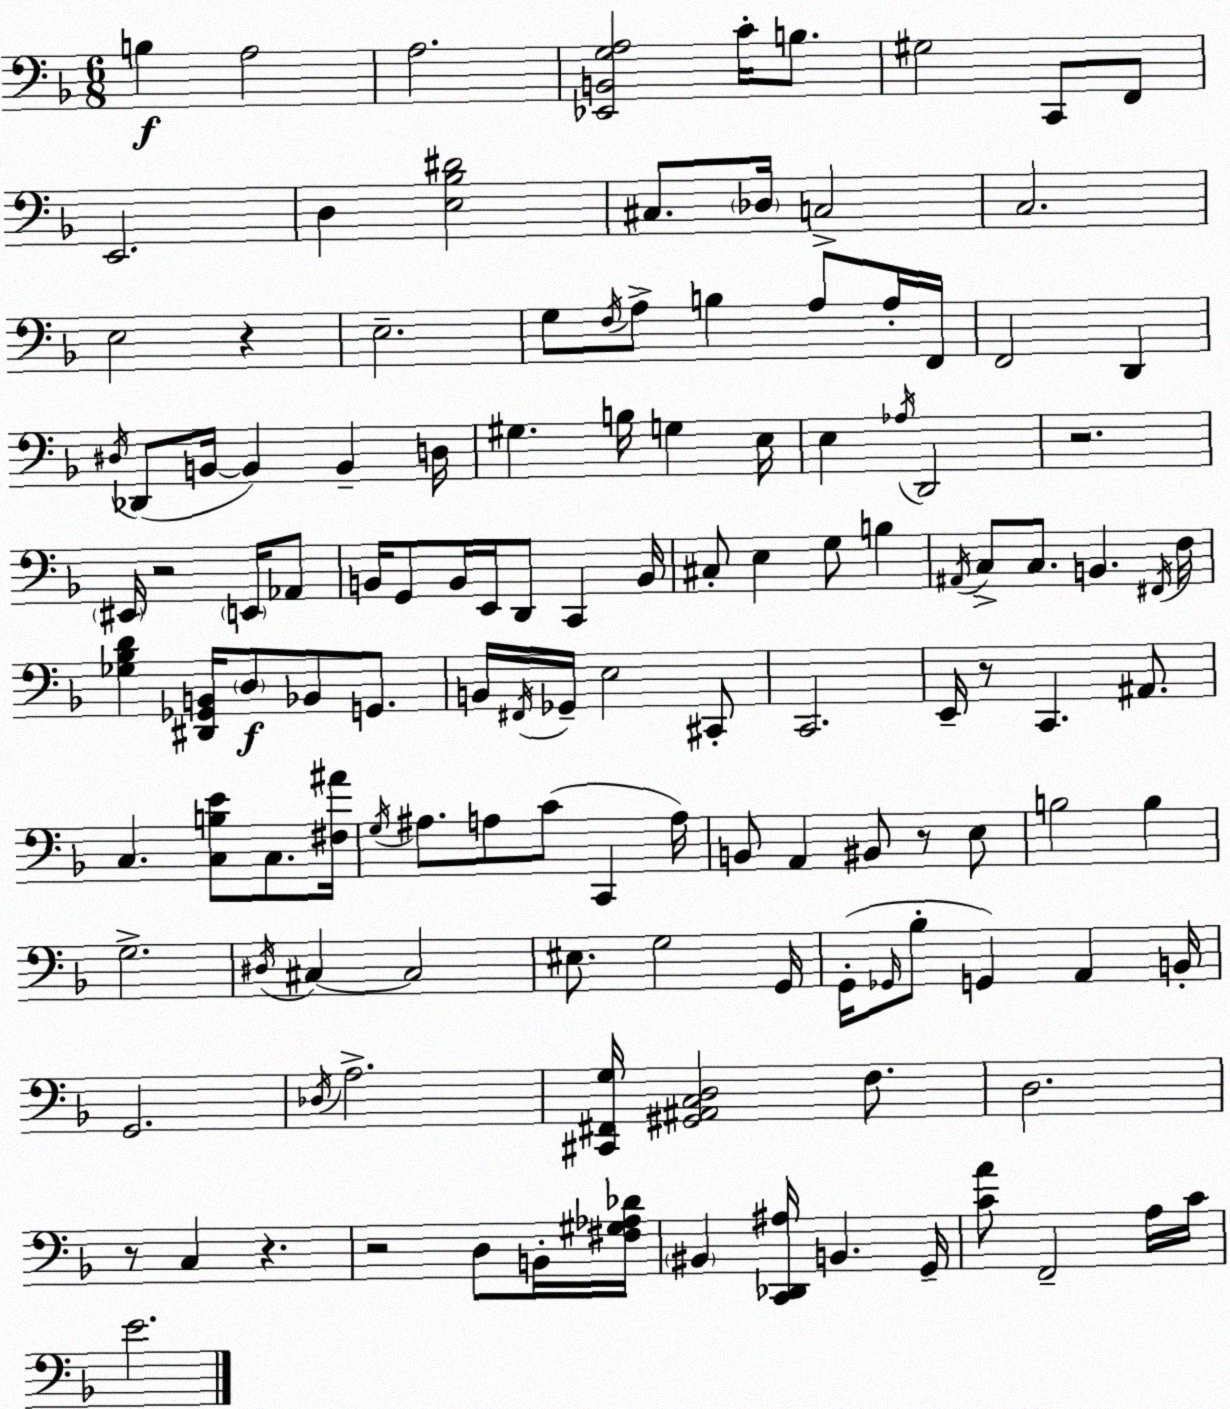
X:1
T:
M:6/8
L:1/8
K:F clef=bass
!f!=B,2 A,4 | A,6 | [_E,,=B,,G,A,]4 .C/2 =B,3/2 | ^G,4 C,, F,, |
E,,6 | D,2 [E,B,^D]4 | ^C,3/2 _D,/2 !accent!=C,4 | C,6 |
E,4 z2 | !tenuto!E,6 | G, {/F,/2} !accent!A, =B,2 A, .A,/2 F,,/2 | F,,4 D,,2 |
{/^D,/2} (_D,, =B,,/2- =B,,2) !tenuto!=B,,2 =D,/2 | ^G,3 =B,/2 =G,2 E,/2 | E,2 {/_A,/2} D,,4 | z6 |
^E,,/2 z4 =E,,/2 _A,, | =B,,/2 G,, =B,,/2 E,,/2 D,, C,,2 =B,,/2 | .^C, E,2 G, =B,2 | {/^A,,/2} !accent!C, C,3/2 =B,,3 {/^F,,/2} =F,/2 |
[_G,B,D]2 [^D,,_G,,=B,,]/2 !f!=D, _B,, =G,,3/2 | =B,,/2 {/^F,,/2} !tenuto!_G,,/2 E,4 .^C,, | C,,6 | !tenuto!E,,/2 z C,,3 ^A,,3/2 |
C,3 [C,=B,E] C,3/2 [^F,^A]/2 | {/G,/2} ^A,3/2 =A, (C C,,2 =A,/2) | =B,, A,,2 ^B,, z E, | =B,4 =B,2 |
!accent!G,6 | {/^D,/2} ^C,2- ^C,4 | ^E,3/2 G,4 G,,/2 | (.G,,/2 {_G,,/2} .B, =G,,2) A,,2 .=B,,/2 |
G,,6 | {/_D,/2} !accent!A,6 | [^C,,^F,,G,]/2 [^G,,^A,,=C,D,]4 =F,3/2 | D,6 |
z C,2 z3 | z4 D, .=B,,/2 [^F,^G,_A,_D]/2 | ^B,,2 [C,,_D,,^A,]/2 =B,,3 !tenuto!G,,/2 | [CA] !tenuto!F,,4 A,/2 C/2 |
E6 |]